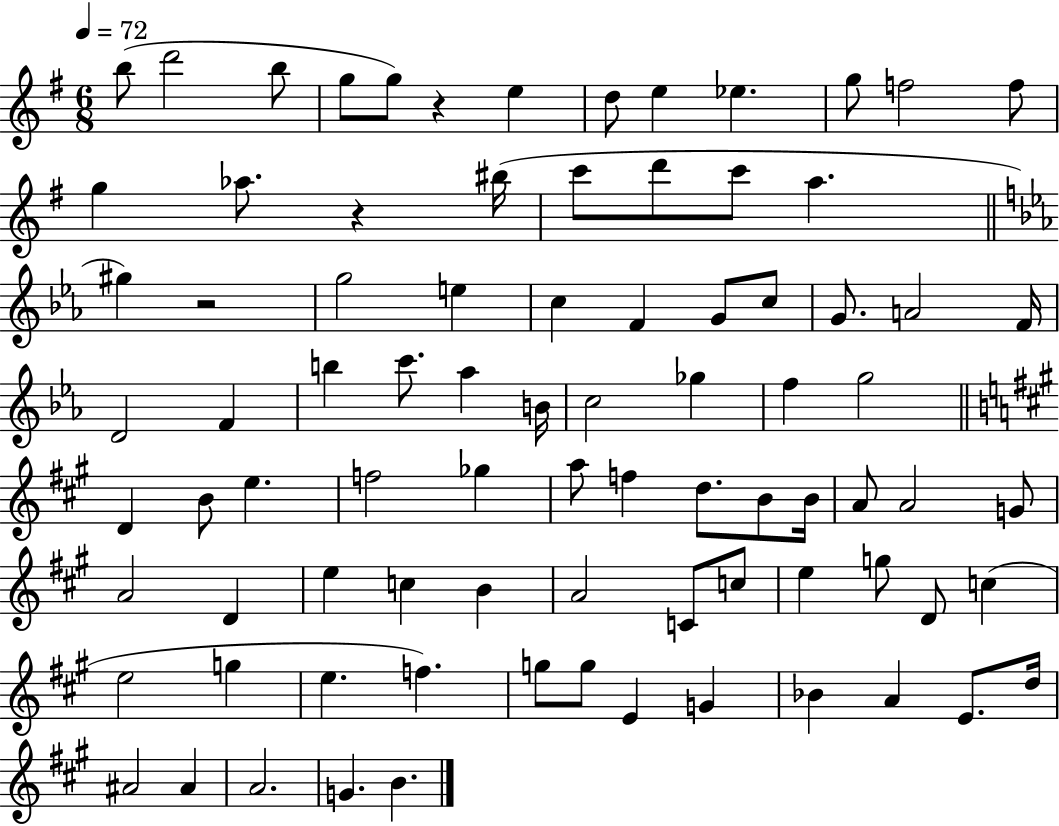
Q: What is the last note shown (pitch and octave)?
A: B4